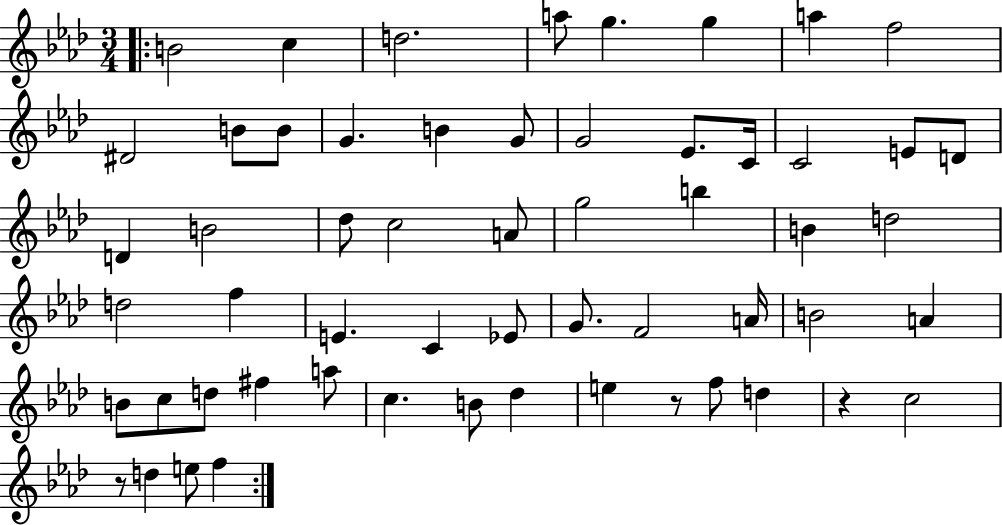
B4/h C5/q D5/h. A5/e G5/q. G5/q A5/q F5/h D#4/h B4/e B4/e G4/q. B4/q G4/e G4/h Eb4/e. C4/s C4/h E4/e D4/e D4/q B4/h Db5/e C5/h A4/e G5/h B5/q B4/q D5/h D5/h F5/q E4/q. C4/q Eb4/e G4/e. F4/h A4/s B4/h A4/q B4/e C5/e D5/e F#5/q A5/e C5/q. B4/e Db5/q E5/q R/e F5/e D5/q R/q C5/h R/e D5/q E5/e F5/q